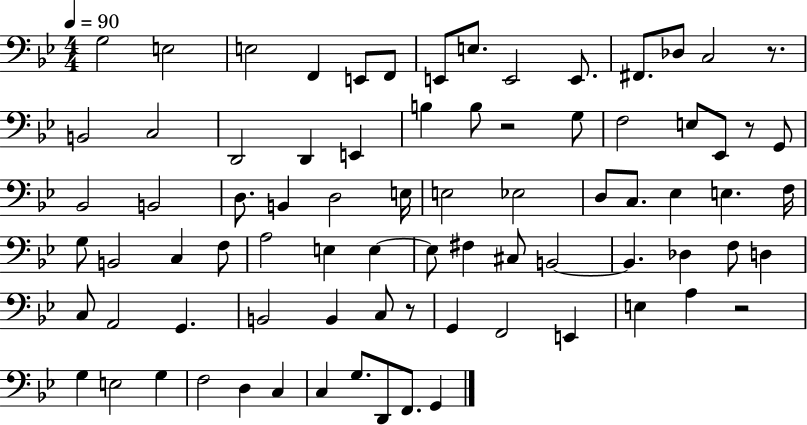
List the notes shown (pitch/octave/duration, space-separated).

G3/h E3/h E3/h F2/q E2/e F2/e E2/e E3/e. E2/h E2/e. F#2/e. Db3/e C3/h R/e. B2/h C3/h D2/h D2/q E2/q B3/q B3/e R/h G3/e F3/h E3/e Eb2/e R/e G2/e Bb2/h B2/h D3/e. B2/q D3/h E3/s E3/h Eb3/h D3/e C3/e. Eb3/q E3/q. F3/s G3/e B2/h C3/q F3/e A3/h E3/q E3/q E3/e F#3/q C#3/e B2/h B2/q. Db3/q F3/e D3/q C3/e A2/h G2/q. B2/h B2/q C3/e R/e G2/q F2/h E2/q E3/q A3/q R/h G3/q E3/h G3/q F3/h D3/q C3/q C3/q G3/e. D2/e F2/e. G2/q